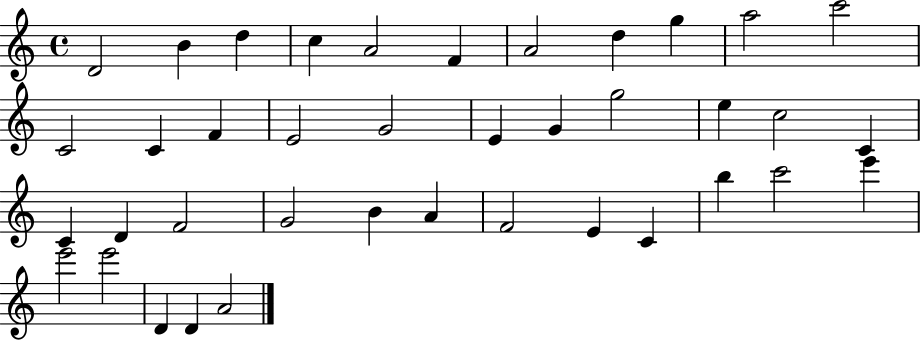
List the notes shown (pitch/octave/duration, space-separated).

D4/h B4/q D5/q C5/q A4/h F4/q A4/h D5/q G5/q A5/h C6/h C4/h C4/q F4/q E4/h G4/h E4/q G4/q G5/h E5/q C5/h C4/q C4/q D4/q F4/h G4/h B4/q A4/q F4/h E4/q C4/q B5/q C6/h E6/q E6/h E6/h D4/q D4/q A4/h